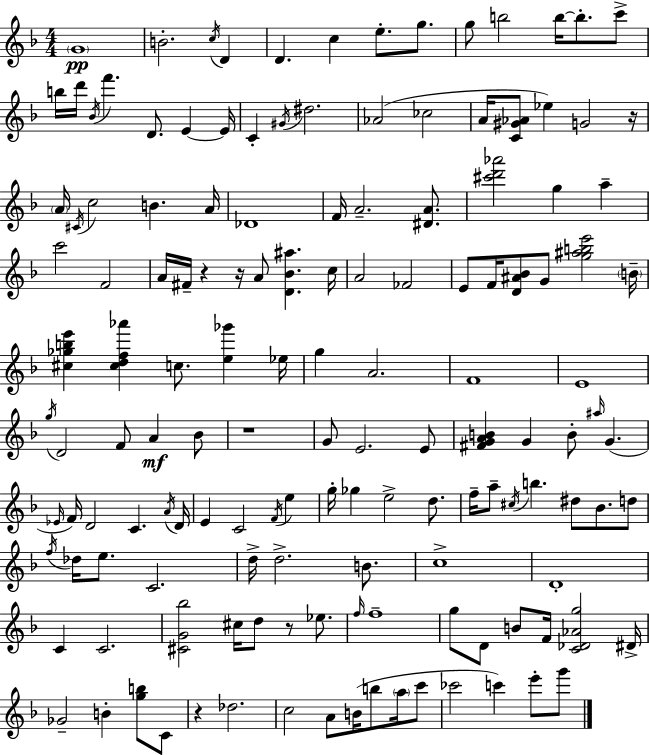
X:1
T:
M:4/4
L:1/8
K:Dm
!pp!G8 | .=B6 {/c/2} D2 | D3 c2 .e3/2 g3/2 | g =b4 =b/2- .=b3/2 !accent!c' |
=b/2 d'/2 {/_B/2} f'3 D3/2 E2- E/2 | .C2 {/^G/2} ^d6 | (_A4 _c4 | A/2 [C^G_A] _e2) =G4 z/2 |
A/2 {/^C/2} =c4 =B3 A/2 | _D8 | F/2 !tenuto!A6 [^DA]3/2 | [^c'd'_a']4 g2 !tenuto!=a2 |
c'4 F4 | A/2 !tenuto!^F/2 z2 z/2 A [DB^a]3 c/2 | A4 _F4 | E F/2 [D^AB] G [g^a=be']4 !tenuto!=B/2 |
[^c_g=be']2 [^cdf_a']2 =c3/2 [e_g']2 _e/2 | g2 A6 | F8 | E8 |
{/g/2} D4 F !mf!A2 B | z8 | G E6 E | [^FGA=B]2 G2 .=B {^a/2} (G3 |
{_E/2} F/2) D4 C3 {/A/2} D/2 | E2 C4 {/F/2} e2 | .g/2 _g2 !accent!e4 d3/2 | !tenuto!f/2 !tenuto!a {/^c/2} =b3 ^d _B3/2 =d |
{/f/2} _d/2 e3/2 C6 | !accent!d/2 !accent!d6 =B3/2 | !accent!c8 | .D8 |
C2 C6 | [^CGb]4 ^c/2 d z _e3/2 | {f/2} !tenuto!f8 | g D =B F/2 [C_D_Ag]4 !accent!^D/2 |
!tenuto!_G4 .=B2 [=g=b] C | z2 _d6 | c4 A (=B/2 =b a/2 c' | _c'4 =c'2) .e' g' |]